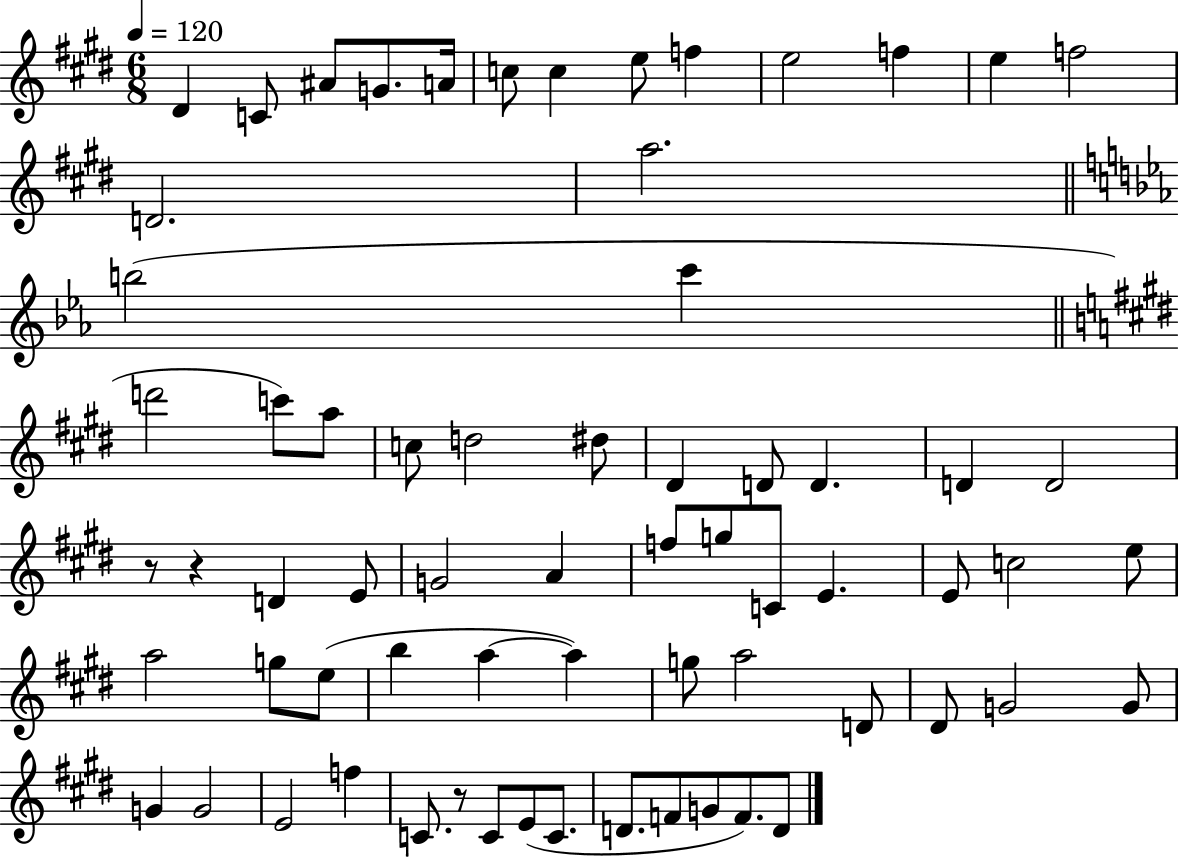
{
  \clef treble
  \numericTimeSignature
  \time 6/8
  \key e \major
  \tempo 4 = 120
  dis'4 c'8 ais'8 g'8. a'16 | c''8 c''4 e''8 f''4 | e''2 f''4 | e''4 f''2 | \break d'2. | a''2. | \bar "||" \break \key ees \major b''2( c'''4 | \bar "||" \break \key e \major d'''2 c'''8) a''8 | c''8 d''2 dis''8 | dis'4 d'8 d'4. | d'4 d'2 | \break r8 r4 d'4 e'8 | g'2 a'4 | f''8 g''8 c'8 e'4. | e'8 c''2 e''8 | \break a''2 g''8 e''8( | b''4 a''4~ a''4) | g''8 a''2 d'8 | dis'8 g'2 g'8 | \break g'4 g'2 | e'2 f''4 | c'8. r8 c'8 e'8( c'8. | d'8. f'8 g'8 f'8.) d'8 | \break \bar "|."
}